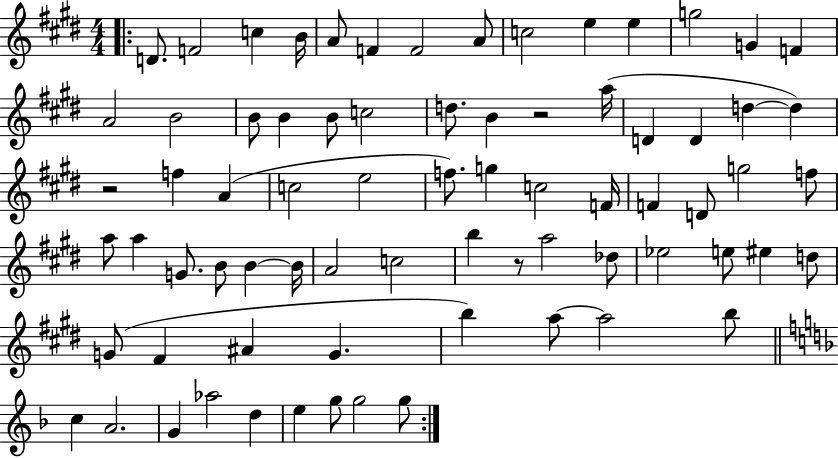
D4/e. F4/h C5/q B4/s A4/e F4/q F4/h A4/e C5/h E5/q E5/q G5/h G4/q F4/q A4/h B4/h B4/e B4/q B4/e C5/h D5/e. B4/q R/h A5/s D4/q D4/q D5/q D5/q R/h F5/q A4/q C5/h E5/h F5/e. G5/q C5/h F4/s F4/q D4/e G5/h F5/e A5/e A5/q G4/e. B4/e B4/q B4/s A4/h C5/h B5/q R/e A5/h Db5/e Eb5/h E5/e E#5/q D5/e G4/e F#4/q A#4/q G4/q. B5/q A5/e A5/h B5/e C5/q A4/h. G4/q Ab5/h D5/q E5/q G5/e G5/h G5/e